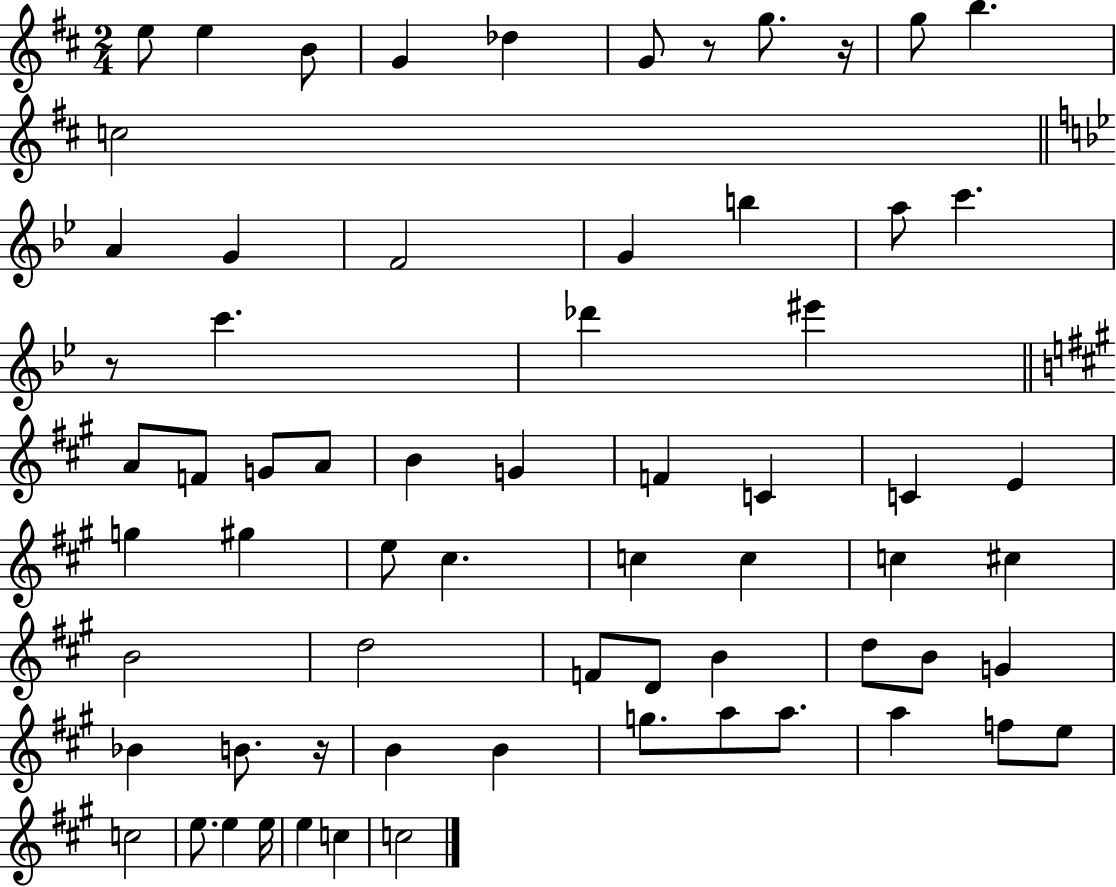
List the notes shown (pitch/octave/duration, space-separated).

E5/e E5/q B4/e G4/q Db5/q G4/e R/e G5/e. R/s G5/e B5/q. C5/h A4/q G4/q F4/h G4/q B5/q A5/e C6/q. R/e C6/q. Db6/q E#6/q A4/e F4/e G4/e A4/e B4/q G4/q F4/q C4/q C4/q E4/q G5/q G#5/q E5/e C#5/q. C5/q C5/q C5/q C#5/q B4/h D5/h F4/e D4/e B4/q D5/e B4/e G4/q Bb4/q B4/e. R/s B4/q B4/q G5/e. A5/e A5/e. A5/q F5/e E5/e C5/h E5/e. E5/q E5/s E5/q C5/q C5/h